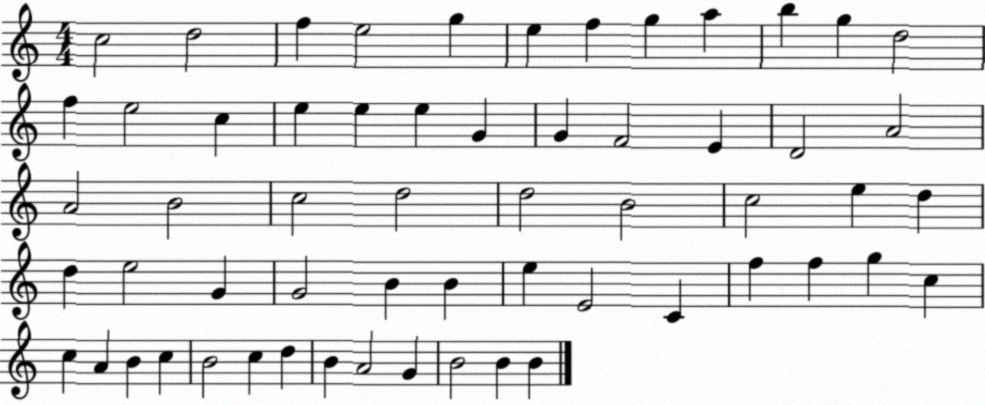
X:1
T:
M:4/4
L:1/8
K:C
c4 d4 | f2 e4 g2 | e2 f2 g2 a2 | b2 g2 d4 |
f2 e4 c2 | e2 e2 e2 G2 | G2 F4 E2 | D4 A4 |
A4 B4 | c4 d4 | d4 B4 | c4 e2 d2 |
d2 e4 G2 | G4 B2 B2 | e2 E4 C2 | f2 f2 g2 c2 |
c2 A2 B2 c2 | B4 c2 d2 | B2 A4 G2 | B4 B2 B2 |]